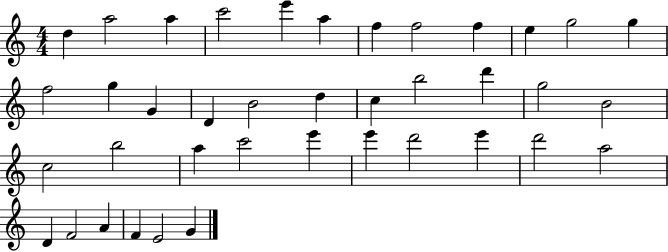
D5/q A5/h A5/q C6/h E6/q A5/q F5/q F5/h F5/q E5/q G5/h G5/q F5/h G5/q G4/q D4/q B4/h D5/q C5/q B5/h D6/q G5/h B4/h C5/h B5/h A5/q C6/h E6/q E6/q D6/h E6/q D6/h A5/h D4/q F4/h A4/q F4/q E4/h G4/q